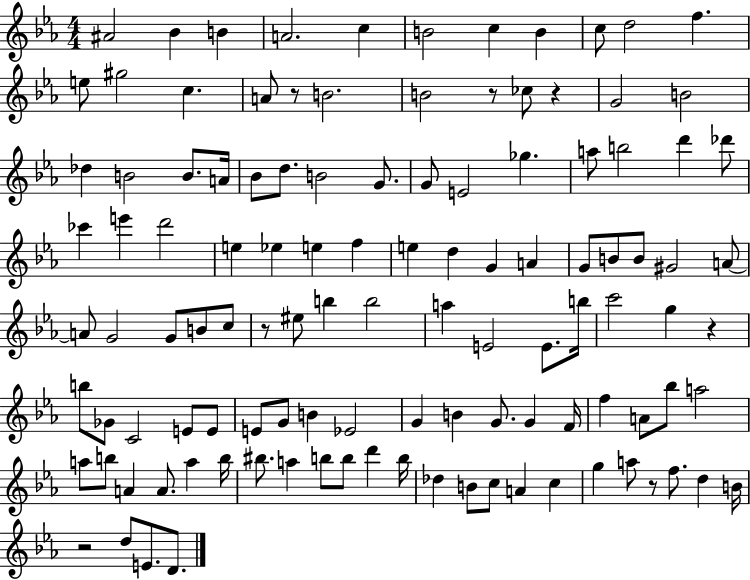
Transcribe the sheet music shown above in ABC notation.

X:1
T:
M:4/4
L:1/8
K:Eb
^A4 B2 =B2 | =A6 c2 | =B4 c2 =B2 | c d4 f3 |
=e ^g4 c3 | =A z =B6 | =B4 z _c z2 | G4 =B4 |
_d2 =B4 =B3/2 =A/2 | B d3/2 =B4 G3/2 | G =E4 _g3 | =a =b4 d'2 _d' |
_c'2 =e'2 d'4 | =e2 _e2 =e2 f2 | =e2 d2 G2 =A2 | G =B =B ^G4 =A- |
=A G4 G =B c | z ^e =b2 =b4 | =a2 =E4 =E3/2 =b/2 | c'4 g2 z2 |
=b _G C4 =E =E | =E G =B2 _E4 | G2 =B2 G3/2 G2 F/2 | f2 =A b =a4 |
=a =b =A2 =A3/2 =a2 =b/2 | ^b3/2 =a2 =b =b d'2 =b/2 | _d2 =B c =A2 c2 | g2 =a z f3/2 d2 =B/2 |
z4 d =E3/2 D3/2 |]